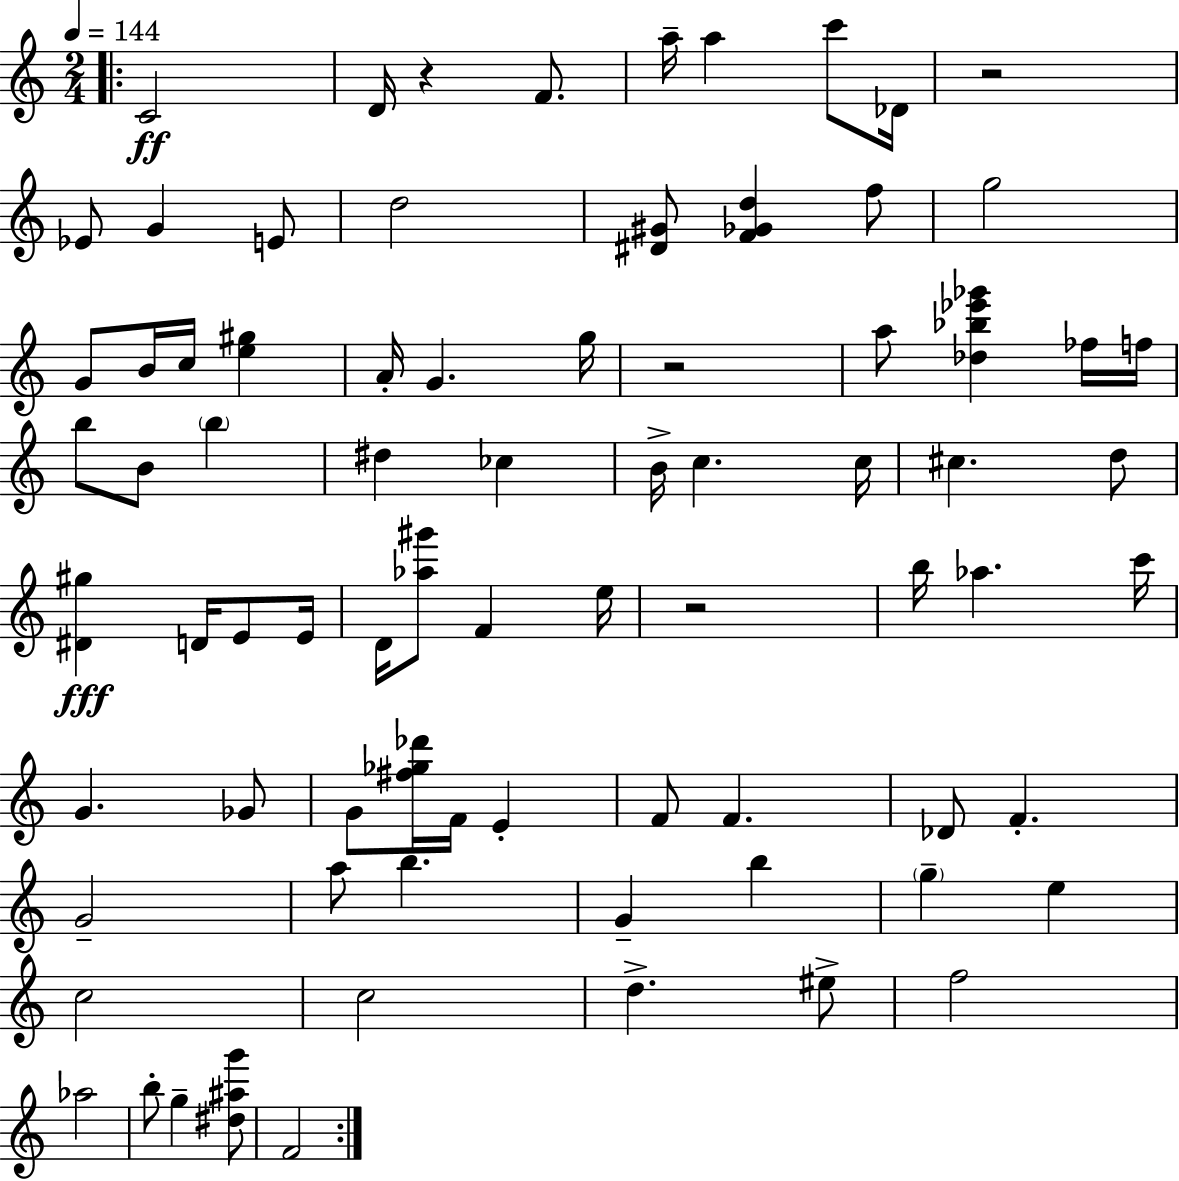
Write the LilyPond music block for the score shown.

{
  \clef treble
  \numericTimeSignature
  \time 2/4
  \key c \major
  \tempo 4 = 144
  \repeat volta 2 { \bar ".|:" c'2\ff | d'16 r4 f'8. | a''16-- a''4 c'''8 des'16 | r2 | \break ees'8 g'4 e'8 | d''2 | <dis' gis'>8 <f' ges' d''>4 f''8 | g''2 | \break g'8 b'16 c''16 <e'' gis''>4 | a'16-. g'4. g''16 | r2 | a''8 <des'' bes'' ees''' ges'''>4 fes''16 f''16 | \break b''8 b'8 \parenthesize b''4 | dis''4 ces''4 | b'16-> c''4. c''16 | cis''4. d''8 | \break <dis' gis''>4\fff d'16 e'8 e'16 | d'16 <aes'' gis'''>8 f'4 e''16 | r2 | b''16 aes''4. c'''16 | \break g'4. ges'8 | g'8 <fis'' ges'' des'''>16 f'16 e'4-. | f'8 f'4. | des'8 f'4.-. | \break g'2-- | a''8 b''4. | g'4-- b''4 | \parenthesize g''4-- e''4 | \break c''2 | c''2 | d''4.-> eis''8-> | f''2 | \break aes''2 | b''8-. g''4-- <dis'' ais'' g'''>8 | f'2 | }
}